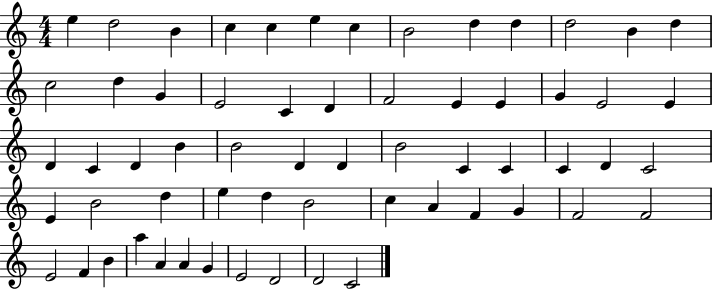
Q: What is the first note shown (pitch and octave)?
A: E5